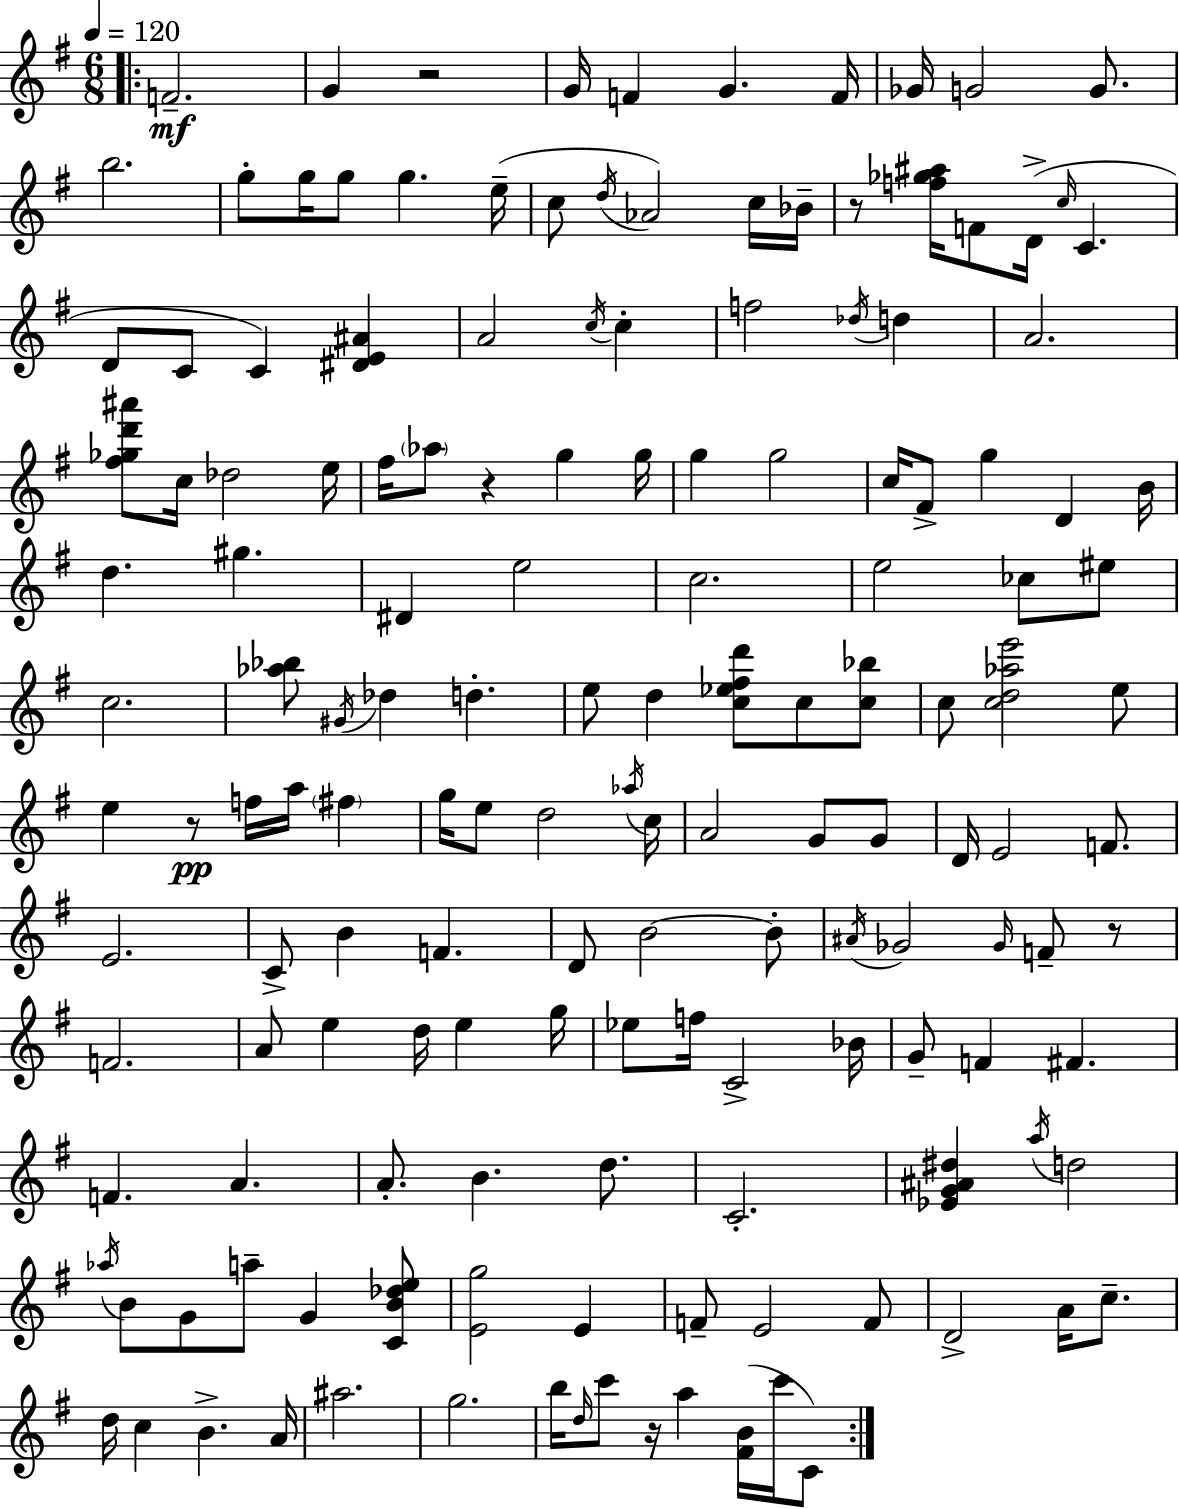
{
  \clef treble
  \numericTimeSignature
  \time 6/8
  \key g \major
  \tempo 4 = 120
  \repeat volta 2 { \bar ".|:" f'2.--\mf | g'4 r2 | g'16 f'4 g'4. f'16 | ges'16 g'2 g'8. | \break b''2. | g''8-. g''16 g''8 g''4. e''16--( | c''8 \acciaccatura { d''16 }) aes'2 c''16 bes'16-- | r8 <f'' ges'' ais''>16 f'8 d'16->( \grace { c''16 } c'4. | \break d'8 c'8 c'4) <dis' e' ais'>4 | a'2 \acciaccatura { c''16 } c''4-. | f''2 \acciaccatura { des''16 } d''4 | a'2. | \break <fis'' ges'' d''' ais'''>8 c''16 des''2 e''16 | fis''16 \parenthesize aes''8 r4 g''4 g''16 | g''4 g''2 | c''16 fis'8-> g''4 d'4 b'16 | \break d''4. gis''4. | dis'4 e''2 | c''2. | e''2 ces''8 eis''8 | \break c''2. | <aes'' bes''>8 \acciaccatura { gis'16 } des''4 d''4.-. | e''8 d''4 <c'' ees'' fis'' d'''>8 c''8 <c'' bes''>8 | c''8 <c'' d'' aes'' e'''>2 e''8 | \break e''4 r8\pp f''16 a''16 \parenthesize fis''4 | g''16 e''8 d''2 \acciaccatura { aes''16 } c''16 | a'2 g'8 g'8 | d'16 e'2 f'8. | \break e'2. | c'8-> b'4 f'4. | d'8 b'2~ b'8-. | \acciaccatura { ais'16 } ges'2 \grace { ges'16 } f'8-- r8 | \break f'2. | a'8 e''4 d''16 e''4 g''16 | ees''8 f''16 c'2-> bes'16 | g'8-- f'4 fis'4. | \break f'4. a'4. | a'8.-. b'4. d''8. | c'2.-. | <ees' g' ais' dis''>4 \acciaccatura { a''16 } d''2 | \break \acciaccatura { aes''16 } b'8 g'8 a''8-- g'4 <c' b' des'' e''>8 | <e' g''>2 e'4 | f'8-- e'2 f'8 | d'2-> a'16 c''8.-- | \break d''16 c''4 b'4.-> a'16 | ais''2. | g''2. | b''16 \grace { d''16 } c'''8 r16 a''4 <fis' b'>16( c'''16 c'8) | \break }
}